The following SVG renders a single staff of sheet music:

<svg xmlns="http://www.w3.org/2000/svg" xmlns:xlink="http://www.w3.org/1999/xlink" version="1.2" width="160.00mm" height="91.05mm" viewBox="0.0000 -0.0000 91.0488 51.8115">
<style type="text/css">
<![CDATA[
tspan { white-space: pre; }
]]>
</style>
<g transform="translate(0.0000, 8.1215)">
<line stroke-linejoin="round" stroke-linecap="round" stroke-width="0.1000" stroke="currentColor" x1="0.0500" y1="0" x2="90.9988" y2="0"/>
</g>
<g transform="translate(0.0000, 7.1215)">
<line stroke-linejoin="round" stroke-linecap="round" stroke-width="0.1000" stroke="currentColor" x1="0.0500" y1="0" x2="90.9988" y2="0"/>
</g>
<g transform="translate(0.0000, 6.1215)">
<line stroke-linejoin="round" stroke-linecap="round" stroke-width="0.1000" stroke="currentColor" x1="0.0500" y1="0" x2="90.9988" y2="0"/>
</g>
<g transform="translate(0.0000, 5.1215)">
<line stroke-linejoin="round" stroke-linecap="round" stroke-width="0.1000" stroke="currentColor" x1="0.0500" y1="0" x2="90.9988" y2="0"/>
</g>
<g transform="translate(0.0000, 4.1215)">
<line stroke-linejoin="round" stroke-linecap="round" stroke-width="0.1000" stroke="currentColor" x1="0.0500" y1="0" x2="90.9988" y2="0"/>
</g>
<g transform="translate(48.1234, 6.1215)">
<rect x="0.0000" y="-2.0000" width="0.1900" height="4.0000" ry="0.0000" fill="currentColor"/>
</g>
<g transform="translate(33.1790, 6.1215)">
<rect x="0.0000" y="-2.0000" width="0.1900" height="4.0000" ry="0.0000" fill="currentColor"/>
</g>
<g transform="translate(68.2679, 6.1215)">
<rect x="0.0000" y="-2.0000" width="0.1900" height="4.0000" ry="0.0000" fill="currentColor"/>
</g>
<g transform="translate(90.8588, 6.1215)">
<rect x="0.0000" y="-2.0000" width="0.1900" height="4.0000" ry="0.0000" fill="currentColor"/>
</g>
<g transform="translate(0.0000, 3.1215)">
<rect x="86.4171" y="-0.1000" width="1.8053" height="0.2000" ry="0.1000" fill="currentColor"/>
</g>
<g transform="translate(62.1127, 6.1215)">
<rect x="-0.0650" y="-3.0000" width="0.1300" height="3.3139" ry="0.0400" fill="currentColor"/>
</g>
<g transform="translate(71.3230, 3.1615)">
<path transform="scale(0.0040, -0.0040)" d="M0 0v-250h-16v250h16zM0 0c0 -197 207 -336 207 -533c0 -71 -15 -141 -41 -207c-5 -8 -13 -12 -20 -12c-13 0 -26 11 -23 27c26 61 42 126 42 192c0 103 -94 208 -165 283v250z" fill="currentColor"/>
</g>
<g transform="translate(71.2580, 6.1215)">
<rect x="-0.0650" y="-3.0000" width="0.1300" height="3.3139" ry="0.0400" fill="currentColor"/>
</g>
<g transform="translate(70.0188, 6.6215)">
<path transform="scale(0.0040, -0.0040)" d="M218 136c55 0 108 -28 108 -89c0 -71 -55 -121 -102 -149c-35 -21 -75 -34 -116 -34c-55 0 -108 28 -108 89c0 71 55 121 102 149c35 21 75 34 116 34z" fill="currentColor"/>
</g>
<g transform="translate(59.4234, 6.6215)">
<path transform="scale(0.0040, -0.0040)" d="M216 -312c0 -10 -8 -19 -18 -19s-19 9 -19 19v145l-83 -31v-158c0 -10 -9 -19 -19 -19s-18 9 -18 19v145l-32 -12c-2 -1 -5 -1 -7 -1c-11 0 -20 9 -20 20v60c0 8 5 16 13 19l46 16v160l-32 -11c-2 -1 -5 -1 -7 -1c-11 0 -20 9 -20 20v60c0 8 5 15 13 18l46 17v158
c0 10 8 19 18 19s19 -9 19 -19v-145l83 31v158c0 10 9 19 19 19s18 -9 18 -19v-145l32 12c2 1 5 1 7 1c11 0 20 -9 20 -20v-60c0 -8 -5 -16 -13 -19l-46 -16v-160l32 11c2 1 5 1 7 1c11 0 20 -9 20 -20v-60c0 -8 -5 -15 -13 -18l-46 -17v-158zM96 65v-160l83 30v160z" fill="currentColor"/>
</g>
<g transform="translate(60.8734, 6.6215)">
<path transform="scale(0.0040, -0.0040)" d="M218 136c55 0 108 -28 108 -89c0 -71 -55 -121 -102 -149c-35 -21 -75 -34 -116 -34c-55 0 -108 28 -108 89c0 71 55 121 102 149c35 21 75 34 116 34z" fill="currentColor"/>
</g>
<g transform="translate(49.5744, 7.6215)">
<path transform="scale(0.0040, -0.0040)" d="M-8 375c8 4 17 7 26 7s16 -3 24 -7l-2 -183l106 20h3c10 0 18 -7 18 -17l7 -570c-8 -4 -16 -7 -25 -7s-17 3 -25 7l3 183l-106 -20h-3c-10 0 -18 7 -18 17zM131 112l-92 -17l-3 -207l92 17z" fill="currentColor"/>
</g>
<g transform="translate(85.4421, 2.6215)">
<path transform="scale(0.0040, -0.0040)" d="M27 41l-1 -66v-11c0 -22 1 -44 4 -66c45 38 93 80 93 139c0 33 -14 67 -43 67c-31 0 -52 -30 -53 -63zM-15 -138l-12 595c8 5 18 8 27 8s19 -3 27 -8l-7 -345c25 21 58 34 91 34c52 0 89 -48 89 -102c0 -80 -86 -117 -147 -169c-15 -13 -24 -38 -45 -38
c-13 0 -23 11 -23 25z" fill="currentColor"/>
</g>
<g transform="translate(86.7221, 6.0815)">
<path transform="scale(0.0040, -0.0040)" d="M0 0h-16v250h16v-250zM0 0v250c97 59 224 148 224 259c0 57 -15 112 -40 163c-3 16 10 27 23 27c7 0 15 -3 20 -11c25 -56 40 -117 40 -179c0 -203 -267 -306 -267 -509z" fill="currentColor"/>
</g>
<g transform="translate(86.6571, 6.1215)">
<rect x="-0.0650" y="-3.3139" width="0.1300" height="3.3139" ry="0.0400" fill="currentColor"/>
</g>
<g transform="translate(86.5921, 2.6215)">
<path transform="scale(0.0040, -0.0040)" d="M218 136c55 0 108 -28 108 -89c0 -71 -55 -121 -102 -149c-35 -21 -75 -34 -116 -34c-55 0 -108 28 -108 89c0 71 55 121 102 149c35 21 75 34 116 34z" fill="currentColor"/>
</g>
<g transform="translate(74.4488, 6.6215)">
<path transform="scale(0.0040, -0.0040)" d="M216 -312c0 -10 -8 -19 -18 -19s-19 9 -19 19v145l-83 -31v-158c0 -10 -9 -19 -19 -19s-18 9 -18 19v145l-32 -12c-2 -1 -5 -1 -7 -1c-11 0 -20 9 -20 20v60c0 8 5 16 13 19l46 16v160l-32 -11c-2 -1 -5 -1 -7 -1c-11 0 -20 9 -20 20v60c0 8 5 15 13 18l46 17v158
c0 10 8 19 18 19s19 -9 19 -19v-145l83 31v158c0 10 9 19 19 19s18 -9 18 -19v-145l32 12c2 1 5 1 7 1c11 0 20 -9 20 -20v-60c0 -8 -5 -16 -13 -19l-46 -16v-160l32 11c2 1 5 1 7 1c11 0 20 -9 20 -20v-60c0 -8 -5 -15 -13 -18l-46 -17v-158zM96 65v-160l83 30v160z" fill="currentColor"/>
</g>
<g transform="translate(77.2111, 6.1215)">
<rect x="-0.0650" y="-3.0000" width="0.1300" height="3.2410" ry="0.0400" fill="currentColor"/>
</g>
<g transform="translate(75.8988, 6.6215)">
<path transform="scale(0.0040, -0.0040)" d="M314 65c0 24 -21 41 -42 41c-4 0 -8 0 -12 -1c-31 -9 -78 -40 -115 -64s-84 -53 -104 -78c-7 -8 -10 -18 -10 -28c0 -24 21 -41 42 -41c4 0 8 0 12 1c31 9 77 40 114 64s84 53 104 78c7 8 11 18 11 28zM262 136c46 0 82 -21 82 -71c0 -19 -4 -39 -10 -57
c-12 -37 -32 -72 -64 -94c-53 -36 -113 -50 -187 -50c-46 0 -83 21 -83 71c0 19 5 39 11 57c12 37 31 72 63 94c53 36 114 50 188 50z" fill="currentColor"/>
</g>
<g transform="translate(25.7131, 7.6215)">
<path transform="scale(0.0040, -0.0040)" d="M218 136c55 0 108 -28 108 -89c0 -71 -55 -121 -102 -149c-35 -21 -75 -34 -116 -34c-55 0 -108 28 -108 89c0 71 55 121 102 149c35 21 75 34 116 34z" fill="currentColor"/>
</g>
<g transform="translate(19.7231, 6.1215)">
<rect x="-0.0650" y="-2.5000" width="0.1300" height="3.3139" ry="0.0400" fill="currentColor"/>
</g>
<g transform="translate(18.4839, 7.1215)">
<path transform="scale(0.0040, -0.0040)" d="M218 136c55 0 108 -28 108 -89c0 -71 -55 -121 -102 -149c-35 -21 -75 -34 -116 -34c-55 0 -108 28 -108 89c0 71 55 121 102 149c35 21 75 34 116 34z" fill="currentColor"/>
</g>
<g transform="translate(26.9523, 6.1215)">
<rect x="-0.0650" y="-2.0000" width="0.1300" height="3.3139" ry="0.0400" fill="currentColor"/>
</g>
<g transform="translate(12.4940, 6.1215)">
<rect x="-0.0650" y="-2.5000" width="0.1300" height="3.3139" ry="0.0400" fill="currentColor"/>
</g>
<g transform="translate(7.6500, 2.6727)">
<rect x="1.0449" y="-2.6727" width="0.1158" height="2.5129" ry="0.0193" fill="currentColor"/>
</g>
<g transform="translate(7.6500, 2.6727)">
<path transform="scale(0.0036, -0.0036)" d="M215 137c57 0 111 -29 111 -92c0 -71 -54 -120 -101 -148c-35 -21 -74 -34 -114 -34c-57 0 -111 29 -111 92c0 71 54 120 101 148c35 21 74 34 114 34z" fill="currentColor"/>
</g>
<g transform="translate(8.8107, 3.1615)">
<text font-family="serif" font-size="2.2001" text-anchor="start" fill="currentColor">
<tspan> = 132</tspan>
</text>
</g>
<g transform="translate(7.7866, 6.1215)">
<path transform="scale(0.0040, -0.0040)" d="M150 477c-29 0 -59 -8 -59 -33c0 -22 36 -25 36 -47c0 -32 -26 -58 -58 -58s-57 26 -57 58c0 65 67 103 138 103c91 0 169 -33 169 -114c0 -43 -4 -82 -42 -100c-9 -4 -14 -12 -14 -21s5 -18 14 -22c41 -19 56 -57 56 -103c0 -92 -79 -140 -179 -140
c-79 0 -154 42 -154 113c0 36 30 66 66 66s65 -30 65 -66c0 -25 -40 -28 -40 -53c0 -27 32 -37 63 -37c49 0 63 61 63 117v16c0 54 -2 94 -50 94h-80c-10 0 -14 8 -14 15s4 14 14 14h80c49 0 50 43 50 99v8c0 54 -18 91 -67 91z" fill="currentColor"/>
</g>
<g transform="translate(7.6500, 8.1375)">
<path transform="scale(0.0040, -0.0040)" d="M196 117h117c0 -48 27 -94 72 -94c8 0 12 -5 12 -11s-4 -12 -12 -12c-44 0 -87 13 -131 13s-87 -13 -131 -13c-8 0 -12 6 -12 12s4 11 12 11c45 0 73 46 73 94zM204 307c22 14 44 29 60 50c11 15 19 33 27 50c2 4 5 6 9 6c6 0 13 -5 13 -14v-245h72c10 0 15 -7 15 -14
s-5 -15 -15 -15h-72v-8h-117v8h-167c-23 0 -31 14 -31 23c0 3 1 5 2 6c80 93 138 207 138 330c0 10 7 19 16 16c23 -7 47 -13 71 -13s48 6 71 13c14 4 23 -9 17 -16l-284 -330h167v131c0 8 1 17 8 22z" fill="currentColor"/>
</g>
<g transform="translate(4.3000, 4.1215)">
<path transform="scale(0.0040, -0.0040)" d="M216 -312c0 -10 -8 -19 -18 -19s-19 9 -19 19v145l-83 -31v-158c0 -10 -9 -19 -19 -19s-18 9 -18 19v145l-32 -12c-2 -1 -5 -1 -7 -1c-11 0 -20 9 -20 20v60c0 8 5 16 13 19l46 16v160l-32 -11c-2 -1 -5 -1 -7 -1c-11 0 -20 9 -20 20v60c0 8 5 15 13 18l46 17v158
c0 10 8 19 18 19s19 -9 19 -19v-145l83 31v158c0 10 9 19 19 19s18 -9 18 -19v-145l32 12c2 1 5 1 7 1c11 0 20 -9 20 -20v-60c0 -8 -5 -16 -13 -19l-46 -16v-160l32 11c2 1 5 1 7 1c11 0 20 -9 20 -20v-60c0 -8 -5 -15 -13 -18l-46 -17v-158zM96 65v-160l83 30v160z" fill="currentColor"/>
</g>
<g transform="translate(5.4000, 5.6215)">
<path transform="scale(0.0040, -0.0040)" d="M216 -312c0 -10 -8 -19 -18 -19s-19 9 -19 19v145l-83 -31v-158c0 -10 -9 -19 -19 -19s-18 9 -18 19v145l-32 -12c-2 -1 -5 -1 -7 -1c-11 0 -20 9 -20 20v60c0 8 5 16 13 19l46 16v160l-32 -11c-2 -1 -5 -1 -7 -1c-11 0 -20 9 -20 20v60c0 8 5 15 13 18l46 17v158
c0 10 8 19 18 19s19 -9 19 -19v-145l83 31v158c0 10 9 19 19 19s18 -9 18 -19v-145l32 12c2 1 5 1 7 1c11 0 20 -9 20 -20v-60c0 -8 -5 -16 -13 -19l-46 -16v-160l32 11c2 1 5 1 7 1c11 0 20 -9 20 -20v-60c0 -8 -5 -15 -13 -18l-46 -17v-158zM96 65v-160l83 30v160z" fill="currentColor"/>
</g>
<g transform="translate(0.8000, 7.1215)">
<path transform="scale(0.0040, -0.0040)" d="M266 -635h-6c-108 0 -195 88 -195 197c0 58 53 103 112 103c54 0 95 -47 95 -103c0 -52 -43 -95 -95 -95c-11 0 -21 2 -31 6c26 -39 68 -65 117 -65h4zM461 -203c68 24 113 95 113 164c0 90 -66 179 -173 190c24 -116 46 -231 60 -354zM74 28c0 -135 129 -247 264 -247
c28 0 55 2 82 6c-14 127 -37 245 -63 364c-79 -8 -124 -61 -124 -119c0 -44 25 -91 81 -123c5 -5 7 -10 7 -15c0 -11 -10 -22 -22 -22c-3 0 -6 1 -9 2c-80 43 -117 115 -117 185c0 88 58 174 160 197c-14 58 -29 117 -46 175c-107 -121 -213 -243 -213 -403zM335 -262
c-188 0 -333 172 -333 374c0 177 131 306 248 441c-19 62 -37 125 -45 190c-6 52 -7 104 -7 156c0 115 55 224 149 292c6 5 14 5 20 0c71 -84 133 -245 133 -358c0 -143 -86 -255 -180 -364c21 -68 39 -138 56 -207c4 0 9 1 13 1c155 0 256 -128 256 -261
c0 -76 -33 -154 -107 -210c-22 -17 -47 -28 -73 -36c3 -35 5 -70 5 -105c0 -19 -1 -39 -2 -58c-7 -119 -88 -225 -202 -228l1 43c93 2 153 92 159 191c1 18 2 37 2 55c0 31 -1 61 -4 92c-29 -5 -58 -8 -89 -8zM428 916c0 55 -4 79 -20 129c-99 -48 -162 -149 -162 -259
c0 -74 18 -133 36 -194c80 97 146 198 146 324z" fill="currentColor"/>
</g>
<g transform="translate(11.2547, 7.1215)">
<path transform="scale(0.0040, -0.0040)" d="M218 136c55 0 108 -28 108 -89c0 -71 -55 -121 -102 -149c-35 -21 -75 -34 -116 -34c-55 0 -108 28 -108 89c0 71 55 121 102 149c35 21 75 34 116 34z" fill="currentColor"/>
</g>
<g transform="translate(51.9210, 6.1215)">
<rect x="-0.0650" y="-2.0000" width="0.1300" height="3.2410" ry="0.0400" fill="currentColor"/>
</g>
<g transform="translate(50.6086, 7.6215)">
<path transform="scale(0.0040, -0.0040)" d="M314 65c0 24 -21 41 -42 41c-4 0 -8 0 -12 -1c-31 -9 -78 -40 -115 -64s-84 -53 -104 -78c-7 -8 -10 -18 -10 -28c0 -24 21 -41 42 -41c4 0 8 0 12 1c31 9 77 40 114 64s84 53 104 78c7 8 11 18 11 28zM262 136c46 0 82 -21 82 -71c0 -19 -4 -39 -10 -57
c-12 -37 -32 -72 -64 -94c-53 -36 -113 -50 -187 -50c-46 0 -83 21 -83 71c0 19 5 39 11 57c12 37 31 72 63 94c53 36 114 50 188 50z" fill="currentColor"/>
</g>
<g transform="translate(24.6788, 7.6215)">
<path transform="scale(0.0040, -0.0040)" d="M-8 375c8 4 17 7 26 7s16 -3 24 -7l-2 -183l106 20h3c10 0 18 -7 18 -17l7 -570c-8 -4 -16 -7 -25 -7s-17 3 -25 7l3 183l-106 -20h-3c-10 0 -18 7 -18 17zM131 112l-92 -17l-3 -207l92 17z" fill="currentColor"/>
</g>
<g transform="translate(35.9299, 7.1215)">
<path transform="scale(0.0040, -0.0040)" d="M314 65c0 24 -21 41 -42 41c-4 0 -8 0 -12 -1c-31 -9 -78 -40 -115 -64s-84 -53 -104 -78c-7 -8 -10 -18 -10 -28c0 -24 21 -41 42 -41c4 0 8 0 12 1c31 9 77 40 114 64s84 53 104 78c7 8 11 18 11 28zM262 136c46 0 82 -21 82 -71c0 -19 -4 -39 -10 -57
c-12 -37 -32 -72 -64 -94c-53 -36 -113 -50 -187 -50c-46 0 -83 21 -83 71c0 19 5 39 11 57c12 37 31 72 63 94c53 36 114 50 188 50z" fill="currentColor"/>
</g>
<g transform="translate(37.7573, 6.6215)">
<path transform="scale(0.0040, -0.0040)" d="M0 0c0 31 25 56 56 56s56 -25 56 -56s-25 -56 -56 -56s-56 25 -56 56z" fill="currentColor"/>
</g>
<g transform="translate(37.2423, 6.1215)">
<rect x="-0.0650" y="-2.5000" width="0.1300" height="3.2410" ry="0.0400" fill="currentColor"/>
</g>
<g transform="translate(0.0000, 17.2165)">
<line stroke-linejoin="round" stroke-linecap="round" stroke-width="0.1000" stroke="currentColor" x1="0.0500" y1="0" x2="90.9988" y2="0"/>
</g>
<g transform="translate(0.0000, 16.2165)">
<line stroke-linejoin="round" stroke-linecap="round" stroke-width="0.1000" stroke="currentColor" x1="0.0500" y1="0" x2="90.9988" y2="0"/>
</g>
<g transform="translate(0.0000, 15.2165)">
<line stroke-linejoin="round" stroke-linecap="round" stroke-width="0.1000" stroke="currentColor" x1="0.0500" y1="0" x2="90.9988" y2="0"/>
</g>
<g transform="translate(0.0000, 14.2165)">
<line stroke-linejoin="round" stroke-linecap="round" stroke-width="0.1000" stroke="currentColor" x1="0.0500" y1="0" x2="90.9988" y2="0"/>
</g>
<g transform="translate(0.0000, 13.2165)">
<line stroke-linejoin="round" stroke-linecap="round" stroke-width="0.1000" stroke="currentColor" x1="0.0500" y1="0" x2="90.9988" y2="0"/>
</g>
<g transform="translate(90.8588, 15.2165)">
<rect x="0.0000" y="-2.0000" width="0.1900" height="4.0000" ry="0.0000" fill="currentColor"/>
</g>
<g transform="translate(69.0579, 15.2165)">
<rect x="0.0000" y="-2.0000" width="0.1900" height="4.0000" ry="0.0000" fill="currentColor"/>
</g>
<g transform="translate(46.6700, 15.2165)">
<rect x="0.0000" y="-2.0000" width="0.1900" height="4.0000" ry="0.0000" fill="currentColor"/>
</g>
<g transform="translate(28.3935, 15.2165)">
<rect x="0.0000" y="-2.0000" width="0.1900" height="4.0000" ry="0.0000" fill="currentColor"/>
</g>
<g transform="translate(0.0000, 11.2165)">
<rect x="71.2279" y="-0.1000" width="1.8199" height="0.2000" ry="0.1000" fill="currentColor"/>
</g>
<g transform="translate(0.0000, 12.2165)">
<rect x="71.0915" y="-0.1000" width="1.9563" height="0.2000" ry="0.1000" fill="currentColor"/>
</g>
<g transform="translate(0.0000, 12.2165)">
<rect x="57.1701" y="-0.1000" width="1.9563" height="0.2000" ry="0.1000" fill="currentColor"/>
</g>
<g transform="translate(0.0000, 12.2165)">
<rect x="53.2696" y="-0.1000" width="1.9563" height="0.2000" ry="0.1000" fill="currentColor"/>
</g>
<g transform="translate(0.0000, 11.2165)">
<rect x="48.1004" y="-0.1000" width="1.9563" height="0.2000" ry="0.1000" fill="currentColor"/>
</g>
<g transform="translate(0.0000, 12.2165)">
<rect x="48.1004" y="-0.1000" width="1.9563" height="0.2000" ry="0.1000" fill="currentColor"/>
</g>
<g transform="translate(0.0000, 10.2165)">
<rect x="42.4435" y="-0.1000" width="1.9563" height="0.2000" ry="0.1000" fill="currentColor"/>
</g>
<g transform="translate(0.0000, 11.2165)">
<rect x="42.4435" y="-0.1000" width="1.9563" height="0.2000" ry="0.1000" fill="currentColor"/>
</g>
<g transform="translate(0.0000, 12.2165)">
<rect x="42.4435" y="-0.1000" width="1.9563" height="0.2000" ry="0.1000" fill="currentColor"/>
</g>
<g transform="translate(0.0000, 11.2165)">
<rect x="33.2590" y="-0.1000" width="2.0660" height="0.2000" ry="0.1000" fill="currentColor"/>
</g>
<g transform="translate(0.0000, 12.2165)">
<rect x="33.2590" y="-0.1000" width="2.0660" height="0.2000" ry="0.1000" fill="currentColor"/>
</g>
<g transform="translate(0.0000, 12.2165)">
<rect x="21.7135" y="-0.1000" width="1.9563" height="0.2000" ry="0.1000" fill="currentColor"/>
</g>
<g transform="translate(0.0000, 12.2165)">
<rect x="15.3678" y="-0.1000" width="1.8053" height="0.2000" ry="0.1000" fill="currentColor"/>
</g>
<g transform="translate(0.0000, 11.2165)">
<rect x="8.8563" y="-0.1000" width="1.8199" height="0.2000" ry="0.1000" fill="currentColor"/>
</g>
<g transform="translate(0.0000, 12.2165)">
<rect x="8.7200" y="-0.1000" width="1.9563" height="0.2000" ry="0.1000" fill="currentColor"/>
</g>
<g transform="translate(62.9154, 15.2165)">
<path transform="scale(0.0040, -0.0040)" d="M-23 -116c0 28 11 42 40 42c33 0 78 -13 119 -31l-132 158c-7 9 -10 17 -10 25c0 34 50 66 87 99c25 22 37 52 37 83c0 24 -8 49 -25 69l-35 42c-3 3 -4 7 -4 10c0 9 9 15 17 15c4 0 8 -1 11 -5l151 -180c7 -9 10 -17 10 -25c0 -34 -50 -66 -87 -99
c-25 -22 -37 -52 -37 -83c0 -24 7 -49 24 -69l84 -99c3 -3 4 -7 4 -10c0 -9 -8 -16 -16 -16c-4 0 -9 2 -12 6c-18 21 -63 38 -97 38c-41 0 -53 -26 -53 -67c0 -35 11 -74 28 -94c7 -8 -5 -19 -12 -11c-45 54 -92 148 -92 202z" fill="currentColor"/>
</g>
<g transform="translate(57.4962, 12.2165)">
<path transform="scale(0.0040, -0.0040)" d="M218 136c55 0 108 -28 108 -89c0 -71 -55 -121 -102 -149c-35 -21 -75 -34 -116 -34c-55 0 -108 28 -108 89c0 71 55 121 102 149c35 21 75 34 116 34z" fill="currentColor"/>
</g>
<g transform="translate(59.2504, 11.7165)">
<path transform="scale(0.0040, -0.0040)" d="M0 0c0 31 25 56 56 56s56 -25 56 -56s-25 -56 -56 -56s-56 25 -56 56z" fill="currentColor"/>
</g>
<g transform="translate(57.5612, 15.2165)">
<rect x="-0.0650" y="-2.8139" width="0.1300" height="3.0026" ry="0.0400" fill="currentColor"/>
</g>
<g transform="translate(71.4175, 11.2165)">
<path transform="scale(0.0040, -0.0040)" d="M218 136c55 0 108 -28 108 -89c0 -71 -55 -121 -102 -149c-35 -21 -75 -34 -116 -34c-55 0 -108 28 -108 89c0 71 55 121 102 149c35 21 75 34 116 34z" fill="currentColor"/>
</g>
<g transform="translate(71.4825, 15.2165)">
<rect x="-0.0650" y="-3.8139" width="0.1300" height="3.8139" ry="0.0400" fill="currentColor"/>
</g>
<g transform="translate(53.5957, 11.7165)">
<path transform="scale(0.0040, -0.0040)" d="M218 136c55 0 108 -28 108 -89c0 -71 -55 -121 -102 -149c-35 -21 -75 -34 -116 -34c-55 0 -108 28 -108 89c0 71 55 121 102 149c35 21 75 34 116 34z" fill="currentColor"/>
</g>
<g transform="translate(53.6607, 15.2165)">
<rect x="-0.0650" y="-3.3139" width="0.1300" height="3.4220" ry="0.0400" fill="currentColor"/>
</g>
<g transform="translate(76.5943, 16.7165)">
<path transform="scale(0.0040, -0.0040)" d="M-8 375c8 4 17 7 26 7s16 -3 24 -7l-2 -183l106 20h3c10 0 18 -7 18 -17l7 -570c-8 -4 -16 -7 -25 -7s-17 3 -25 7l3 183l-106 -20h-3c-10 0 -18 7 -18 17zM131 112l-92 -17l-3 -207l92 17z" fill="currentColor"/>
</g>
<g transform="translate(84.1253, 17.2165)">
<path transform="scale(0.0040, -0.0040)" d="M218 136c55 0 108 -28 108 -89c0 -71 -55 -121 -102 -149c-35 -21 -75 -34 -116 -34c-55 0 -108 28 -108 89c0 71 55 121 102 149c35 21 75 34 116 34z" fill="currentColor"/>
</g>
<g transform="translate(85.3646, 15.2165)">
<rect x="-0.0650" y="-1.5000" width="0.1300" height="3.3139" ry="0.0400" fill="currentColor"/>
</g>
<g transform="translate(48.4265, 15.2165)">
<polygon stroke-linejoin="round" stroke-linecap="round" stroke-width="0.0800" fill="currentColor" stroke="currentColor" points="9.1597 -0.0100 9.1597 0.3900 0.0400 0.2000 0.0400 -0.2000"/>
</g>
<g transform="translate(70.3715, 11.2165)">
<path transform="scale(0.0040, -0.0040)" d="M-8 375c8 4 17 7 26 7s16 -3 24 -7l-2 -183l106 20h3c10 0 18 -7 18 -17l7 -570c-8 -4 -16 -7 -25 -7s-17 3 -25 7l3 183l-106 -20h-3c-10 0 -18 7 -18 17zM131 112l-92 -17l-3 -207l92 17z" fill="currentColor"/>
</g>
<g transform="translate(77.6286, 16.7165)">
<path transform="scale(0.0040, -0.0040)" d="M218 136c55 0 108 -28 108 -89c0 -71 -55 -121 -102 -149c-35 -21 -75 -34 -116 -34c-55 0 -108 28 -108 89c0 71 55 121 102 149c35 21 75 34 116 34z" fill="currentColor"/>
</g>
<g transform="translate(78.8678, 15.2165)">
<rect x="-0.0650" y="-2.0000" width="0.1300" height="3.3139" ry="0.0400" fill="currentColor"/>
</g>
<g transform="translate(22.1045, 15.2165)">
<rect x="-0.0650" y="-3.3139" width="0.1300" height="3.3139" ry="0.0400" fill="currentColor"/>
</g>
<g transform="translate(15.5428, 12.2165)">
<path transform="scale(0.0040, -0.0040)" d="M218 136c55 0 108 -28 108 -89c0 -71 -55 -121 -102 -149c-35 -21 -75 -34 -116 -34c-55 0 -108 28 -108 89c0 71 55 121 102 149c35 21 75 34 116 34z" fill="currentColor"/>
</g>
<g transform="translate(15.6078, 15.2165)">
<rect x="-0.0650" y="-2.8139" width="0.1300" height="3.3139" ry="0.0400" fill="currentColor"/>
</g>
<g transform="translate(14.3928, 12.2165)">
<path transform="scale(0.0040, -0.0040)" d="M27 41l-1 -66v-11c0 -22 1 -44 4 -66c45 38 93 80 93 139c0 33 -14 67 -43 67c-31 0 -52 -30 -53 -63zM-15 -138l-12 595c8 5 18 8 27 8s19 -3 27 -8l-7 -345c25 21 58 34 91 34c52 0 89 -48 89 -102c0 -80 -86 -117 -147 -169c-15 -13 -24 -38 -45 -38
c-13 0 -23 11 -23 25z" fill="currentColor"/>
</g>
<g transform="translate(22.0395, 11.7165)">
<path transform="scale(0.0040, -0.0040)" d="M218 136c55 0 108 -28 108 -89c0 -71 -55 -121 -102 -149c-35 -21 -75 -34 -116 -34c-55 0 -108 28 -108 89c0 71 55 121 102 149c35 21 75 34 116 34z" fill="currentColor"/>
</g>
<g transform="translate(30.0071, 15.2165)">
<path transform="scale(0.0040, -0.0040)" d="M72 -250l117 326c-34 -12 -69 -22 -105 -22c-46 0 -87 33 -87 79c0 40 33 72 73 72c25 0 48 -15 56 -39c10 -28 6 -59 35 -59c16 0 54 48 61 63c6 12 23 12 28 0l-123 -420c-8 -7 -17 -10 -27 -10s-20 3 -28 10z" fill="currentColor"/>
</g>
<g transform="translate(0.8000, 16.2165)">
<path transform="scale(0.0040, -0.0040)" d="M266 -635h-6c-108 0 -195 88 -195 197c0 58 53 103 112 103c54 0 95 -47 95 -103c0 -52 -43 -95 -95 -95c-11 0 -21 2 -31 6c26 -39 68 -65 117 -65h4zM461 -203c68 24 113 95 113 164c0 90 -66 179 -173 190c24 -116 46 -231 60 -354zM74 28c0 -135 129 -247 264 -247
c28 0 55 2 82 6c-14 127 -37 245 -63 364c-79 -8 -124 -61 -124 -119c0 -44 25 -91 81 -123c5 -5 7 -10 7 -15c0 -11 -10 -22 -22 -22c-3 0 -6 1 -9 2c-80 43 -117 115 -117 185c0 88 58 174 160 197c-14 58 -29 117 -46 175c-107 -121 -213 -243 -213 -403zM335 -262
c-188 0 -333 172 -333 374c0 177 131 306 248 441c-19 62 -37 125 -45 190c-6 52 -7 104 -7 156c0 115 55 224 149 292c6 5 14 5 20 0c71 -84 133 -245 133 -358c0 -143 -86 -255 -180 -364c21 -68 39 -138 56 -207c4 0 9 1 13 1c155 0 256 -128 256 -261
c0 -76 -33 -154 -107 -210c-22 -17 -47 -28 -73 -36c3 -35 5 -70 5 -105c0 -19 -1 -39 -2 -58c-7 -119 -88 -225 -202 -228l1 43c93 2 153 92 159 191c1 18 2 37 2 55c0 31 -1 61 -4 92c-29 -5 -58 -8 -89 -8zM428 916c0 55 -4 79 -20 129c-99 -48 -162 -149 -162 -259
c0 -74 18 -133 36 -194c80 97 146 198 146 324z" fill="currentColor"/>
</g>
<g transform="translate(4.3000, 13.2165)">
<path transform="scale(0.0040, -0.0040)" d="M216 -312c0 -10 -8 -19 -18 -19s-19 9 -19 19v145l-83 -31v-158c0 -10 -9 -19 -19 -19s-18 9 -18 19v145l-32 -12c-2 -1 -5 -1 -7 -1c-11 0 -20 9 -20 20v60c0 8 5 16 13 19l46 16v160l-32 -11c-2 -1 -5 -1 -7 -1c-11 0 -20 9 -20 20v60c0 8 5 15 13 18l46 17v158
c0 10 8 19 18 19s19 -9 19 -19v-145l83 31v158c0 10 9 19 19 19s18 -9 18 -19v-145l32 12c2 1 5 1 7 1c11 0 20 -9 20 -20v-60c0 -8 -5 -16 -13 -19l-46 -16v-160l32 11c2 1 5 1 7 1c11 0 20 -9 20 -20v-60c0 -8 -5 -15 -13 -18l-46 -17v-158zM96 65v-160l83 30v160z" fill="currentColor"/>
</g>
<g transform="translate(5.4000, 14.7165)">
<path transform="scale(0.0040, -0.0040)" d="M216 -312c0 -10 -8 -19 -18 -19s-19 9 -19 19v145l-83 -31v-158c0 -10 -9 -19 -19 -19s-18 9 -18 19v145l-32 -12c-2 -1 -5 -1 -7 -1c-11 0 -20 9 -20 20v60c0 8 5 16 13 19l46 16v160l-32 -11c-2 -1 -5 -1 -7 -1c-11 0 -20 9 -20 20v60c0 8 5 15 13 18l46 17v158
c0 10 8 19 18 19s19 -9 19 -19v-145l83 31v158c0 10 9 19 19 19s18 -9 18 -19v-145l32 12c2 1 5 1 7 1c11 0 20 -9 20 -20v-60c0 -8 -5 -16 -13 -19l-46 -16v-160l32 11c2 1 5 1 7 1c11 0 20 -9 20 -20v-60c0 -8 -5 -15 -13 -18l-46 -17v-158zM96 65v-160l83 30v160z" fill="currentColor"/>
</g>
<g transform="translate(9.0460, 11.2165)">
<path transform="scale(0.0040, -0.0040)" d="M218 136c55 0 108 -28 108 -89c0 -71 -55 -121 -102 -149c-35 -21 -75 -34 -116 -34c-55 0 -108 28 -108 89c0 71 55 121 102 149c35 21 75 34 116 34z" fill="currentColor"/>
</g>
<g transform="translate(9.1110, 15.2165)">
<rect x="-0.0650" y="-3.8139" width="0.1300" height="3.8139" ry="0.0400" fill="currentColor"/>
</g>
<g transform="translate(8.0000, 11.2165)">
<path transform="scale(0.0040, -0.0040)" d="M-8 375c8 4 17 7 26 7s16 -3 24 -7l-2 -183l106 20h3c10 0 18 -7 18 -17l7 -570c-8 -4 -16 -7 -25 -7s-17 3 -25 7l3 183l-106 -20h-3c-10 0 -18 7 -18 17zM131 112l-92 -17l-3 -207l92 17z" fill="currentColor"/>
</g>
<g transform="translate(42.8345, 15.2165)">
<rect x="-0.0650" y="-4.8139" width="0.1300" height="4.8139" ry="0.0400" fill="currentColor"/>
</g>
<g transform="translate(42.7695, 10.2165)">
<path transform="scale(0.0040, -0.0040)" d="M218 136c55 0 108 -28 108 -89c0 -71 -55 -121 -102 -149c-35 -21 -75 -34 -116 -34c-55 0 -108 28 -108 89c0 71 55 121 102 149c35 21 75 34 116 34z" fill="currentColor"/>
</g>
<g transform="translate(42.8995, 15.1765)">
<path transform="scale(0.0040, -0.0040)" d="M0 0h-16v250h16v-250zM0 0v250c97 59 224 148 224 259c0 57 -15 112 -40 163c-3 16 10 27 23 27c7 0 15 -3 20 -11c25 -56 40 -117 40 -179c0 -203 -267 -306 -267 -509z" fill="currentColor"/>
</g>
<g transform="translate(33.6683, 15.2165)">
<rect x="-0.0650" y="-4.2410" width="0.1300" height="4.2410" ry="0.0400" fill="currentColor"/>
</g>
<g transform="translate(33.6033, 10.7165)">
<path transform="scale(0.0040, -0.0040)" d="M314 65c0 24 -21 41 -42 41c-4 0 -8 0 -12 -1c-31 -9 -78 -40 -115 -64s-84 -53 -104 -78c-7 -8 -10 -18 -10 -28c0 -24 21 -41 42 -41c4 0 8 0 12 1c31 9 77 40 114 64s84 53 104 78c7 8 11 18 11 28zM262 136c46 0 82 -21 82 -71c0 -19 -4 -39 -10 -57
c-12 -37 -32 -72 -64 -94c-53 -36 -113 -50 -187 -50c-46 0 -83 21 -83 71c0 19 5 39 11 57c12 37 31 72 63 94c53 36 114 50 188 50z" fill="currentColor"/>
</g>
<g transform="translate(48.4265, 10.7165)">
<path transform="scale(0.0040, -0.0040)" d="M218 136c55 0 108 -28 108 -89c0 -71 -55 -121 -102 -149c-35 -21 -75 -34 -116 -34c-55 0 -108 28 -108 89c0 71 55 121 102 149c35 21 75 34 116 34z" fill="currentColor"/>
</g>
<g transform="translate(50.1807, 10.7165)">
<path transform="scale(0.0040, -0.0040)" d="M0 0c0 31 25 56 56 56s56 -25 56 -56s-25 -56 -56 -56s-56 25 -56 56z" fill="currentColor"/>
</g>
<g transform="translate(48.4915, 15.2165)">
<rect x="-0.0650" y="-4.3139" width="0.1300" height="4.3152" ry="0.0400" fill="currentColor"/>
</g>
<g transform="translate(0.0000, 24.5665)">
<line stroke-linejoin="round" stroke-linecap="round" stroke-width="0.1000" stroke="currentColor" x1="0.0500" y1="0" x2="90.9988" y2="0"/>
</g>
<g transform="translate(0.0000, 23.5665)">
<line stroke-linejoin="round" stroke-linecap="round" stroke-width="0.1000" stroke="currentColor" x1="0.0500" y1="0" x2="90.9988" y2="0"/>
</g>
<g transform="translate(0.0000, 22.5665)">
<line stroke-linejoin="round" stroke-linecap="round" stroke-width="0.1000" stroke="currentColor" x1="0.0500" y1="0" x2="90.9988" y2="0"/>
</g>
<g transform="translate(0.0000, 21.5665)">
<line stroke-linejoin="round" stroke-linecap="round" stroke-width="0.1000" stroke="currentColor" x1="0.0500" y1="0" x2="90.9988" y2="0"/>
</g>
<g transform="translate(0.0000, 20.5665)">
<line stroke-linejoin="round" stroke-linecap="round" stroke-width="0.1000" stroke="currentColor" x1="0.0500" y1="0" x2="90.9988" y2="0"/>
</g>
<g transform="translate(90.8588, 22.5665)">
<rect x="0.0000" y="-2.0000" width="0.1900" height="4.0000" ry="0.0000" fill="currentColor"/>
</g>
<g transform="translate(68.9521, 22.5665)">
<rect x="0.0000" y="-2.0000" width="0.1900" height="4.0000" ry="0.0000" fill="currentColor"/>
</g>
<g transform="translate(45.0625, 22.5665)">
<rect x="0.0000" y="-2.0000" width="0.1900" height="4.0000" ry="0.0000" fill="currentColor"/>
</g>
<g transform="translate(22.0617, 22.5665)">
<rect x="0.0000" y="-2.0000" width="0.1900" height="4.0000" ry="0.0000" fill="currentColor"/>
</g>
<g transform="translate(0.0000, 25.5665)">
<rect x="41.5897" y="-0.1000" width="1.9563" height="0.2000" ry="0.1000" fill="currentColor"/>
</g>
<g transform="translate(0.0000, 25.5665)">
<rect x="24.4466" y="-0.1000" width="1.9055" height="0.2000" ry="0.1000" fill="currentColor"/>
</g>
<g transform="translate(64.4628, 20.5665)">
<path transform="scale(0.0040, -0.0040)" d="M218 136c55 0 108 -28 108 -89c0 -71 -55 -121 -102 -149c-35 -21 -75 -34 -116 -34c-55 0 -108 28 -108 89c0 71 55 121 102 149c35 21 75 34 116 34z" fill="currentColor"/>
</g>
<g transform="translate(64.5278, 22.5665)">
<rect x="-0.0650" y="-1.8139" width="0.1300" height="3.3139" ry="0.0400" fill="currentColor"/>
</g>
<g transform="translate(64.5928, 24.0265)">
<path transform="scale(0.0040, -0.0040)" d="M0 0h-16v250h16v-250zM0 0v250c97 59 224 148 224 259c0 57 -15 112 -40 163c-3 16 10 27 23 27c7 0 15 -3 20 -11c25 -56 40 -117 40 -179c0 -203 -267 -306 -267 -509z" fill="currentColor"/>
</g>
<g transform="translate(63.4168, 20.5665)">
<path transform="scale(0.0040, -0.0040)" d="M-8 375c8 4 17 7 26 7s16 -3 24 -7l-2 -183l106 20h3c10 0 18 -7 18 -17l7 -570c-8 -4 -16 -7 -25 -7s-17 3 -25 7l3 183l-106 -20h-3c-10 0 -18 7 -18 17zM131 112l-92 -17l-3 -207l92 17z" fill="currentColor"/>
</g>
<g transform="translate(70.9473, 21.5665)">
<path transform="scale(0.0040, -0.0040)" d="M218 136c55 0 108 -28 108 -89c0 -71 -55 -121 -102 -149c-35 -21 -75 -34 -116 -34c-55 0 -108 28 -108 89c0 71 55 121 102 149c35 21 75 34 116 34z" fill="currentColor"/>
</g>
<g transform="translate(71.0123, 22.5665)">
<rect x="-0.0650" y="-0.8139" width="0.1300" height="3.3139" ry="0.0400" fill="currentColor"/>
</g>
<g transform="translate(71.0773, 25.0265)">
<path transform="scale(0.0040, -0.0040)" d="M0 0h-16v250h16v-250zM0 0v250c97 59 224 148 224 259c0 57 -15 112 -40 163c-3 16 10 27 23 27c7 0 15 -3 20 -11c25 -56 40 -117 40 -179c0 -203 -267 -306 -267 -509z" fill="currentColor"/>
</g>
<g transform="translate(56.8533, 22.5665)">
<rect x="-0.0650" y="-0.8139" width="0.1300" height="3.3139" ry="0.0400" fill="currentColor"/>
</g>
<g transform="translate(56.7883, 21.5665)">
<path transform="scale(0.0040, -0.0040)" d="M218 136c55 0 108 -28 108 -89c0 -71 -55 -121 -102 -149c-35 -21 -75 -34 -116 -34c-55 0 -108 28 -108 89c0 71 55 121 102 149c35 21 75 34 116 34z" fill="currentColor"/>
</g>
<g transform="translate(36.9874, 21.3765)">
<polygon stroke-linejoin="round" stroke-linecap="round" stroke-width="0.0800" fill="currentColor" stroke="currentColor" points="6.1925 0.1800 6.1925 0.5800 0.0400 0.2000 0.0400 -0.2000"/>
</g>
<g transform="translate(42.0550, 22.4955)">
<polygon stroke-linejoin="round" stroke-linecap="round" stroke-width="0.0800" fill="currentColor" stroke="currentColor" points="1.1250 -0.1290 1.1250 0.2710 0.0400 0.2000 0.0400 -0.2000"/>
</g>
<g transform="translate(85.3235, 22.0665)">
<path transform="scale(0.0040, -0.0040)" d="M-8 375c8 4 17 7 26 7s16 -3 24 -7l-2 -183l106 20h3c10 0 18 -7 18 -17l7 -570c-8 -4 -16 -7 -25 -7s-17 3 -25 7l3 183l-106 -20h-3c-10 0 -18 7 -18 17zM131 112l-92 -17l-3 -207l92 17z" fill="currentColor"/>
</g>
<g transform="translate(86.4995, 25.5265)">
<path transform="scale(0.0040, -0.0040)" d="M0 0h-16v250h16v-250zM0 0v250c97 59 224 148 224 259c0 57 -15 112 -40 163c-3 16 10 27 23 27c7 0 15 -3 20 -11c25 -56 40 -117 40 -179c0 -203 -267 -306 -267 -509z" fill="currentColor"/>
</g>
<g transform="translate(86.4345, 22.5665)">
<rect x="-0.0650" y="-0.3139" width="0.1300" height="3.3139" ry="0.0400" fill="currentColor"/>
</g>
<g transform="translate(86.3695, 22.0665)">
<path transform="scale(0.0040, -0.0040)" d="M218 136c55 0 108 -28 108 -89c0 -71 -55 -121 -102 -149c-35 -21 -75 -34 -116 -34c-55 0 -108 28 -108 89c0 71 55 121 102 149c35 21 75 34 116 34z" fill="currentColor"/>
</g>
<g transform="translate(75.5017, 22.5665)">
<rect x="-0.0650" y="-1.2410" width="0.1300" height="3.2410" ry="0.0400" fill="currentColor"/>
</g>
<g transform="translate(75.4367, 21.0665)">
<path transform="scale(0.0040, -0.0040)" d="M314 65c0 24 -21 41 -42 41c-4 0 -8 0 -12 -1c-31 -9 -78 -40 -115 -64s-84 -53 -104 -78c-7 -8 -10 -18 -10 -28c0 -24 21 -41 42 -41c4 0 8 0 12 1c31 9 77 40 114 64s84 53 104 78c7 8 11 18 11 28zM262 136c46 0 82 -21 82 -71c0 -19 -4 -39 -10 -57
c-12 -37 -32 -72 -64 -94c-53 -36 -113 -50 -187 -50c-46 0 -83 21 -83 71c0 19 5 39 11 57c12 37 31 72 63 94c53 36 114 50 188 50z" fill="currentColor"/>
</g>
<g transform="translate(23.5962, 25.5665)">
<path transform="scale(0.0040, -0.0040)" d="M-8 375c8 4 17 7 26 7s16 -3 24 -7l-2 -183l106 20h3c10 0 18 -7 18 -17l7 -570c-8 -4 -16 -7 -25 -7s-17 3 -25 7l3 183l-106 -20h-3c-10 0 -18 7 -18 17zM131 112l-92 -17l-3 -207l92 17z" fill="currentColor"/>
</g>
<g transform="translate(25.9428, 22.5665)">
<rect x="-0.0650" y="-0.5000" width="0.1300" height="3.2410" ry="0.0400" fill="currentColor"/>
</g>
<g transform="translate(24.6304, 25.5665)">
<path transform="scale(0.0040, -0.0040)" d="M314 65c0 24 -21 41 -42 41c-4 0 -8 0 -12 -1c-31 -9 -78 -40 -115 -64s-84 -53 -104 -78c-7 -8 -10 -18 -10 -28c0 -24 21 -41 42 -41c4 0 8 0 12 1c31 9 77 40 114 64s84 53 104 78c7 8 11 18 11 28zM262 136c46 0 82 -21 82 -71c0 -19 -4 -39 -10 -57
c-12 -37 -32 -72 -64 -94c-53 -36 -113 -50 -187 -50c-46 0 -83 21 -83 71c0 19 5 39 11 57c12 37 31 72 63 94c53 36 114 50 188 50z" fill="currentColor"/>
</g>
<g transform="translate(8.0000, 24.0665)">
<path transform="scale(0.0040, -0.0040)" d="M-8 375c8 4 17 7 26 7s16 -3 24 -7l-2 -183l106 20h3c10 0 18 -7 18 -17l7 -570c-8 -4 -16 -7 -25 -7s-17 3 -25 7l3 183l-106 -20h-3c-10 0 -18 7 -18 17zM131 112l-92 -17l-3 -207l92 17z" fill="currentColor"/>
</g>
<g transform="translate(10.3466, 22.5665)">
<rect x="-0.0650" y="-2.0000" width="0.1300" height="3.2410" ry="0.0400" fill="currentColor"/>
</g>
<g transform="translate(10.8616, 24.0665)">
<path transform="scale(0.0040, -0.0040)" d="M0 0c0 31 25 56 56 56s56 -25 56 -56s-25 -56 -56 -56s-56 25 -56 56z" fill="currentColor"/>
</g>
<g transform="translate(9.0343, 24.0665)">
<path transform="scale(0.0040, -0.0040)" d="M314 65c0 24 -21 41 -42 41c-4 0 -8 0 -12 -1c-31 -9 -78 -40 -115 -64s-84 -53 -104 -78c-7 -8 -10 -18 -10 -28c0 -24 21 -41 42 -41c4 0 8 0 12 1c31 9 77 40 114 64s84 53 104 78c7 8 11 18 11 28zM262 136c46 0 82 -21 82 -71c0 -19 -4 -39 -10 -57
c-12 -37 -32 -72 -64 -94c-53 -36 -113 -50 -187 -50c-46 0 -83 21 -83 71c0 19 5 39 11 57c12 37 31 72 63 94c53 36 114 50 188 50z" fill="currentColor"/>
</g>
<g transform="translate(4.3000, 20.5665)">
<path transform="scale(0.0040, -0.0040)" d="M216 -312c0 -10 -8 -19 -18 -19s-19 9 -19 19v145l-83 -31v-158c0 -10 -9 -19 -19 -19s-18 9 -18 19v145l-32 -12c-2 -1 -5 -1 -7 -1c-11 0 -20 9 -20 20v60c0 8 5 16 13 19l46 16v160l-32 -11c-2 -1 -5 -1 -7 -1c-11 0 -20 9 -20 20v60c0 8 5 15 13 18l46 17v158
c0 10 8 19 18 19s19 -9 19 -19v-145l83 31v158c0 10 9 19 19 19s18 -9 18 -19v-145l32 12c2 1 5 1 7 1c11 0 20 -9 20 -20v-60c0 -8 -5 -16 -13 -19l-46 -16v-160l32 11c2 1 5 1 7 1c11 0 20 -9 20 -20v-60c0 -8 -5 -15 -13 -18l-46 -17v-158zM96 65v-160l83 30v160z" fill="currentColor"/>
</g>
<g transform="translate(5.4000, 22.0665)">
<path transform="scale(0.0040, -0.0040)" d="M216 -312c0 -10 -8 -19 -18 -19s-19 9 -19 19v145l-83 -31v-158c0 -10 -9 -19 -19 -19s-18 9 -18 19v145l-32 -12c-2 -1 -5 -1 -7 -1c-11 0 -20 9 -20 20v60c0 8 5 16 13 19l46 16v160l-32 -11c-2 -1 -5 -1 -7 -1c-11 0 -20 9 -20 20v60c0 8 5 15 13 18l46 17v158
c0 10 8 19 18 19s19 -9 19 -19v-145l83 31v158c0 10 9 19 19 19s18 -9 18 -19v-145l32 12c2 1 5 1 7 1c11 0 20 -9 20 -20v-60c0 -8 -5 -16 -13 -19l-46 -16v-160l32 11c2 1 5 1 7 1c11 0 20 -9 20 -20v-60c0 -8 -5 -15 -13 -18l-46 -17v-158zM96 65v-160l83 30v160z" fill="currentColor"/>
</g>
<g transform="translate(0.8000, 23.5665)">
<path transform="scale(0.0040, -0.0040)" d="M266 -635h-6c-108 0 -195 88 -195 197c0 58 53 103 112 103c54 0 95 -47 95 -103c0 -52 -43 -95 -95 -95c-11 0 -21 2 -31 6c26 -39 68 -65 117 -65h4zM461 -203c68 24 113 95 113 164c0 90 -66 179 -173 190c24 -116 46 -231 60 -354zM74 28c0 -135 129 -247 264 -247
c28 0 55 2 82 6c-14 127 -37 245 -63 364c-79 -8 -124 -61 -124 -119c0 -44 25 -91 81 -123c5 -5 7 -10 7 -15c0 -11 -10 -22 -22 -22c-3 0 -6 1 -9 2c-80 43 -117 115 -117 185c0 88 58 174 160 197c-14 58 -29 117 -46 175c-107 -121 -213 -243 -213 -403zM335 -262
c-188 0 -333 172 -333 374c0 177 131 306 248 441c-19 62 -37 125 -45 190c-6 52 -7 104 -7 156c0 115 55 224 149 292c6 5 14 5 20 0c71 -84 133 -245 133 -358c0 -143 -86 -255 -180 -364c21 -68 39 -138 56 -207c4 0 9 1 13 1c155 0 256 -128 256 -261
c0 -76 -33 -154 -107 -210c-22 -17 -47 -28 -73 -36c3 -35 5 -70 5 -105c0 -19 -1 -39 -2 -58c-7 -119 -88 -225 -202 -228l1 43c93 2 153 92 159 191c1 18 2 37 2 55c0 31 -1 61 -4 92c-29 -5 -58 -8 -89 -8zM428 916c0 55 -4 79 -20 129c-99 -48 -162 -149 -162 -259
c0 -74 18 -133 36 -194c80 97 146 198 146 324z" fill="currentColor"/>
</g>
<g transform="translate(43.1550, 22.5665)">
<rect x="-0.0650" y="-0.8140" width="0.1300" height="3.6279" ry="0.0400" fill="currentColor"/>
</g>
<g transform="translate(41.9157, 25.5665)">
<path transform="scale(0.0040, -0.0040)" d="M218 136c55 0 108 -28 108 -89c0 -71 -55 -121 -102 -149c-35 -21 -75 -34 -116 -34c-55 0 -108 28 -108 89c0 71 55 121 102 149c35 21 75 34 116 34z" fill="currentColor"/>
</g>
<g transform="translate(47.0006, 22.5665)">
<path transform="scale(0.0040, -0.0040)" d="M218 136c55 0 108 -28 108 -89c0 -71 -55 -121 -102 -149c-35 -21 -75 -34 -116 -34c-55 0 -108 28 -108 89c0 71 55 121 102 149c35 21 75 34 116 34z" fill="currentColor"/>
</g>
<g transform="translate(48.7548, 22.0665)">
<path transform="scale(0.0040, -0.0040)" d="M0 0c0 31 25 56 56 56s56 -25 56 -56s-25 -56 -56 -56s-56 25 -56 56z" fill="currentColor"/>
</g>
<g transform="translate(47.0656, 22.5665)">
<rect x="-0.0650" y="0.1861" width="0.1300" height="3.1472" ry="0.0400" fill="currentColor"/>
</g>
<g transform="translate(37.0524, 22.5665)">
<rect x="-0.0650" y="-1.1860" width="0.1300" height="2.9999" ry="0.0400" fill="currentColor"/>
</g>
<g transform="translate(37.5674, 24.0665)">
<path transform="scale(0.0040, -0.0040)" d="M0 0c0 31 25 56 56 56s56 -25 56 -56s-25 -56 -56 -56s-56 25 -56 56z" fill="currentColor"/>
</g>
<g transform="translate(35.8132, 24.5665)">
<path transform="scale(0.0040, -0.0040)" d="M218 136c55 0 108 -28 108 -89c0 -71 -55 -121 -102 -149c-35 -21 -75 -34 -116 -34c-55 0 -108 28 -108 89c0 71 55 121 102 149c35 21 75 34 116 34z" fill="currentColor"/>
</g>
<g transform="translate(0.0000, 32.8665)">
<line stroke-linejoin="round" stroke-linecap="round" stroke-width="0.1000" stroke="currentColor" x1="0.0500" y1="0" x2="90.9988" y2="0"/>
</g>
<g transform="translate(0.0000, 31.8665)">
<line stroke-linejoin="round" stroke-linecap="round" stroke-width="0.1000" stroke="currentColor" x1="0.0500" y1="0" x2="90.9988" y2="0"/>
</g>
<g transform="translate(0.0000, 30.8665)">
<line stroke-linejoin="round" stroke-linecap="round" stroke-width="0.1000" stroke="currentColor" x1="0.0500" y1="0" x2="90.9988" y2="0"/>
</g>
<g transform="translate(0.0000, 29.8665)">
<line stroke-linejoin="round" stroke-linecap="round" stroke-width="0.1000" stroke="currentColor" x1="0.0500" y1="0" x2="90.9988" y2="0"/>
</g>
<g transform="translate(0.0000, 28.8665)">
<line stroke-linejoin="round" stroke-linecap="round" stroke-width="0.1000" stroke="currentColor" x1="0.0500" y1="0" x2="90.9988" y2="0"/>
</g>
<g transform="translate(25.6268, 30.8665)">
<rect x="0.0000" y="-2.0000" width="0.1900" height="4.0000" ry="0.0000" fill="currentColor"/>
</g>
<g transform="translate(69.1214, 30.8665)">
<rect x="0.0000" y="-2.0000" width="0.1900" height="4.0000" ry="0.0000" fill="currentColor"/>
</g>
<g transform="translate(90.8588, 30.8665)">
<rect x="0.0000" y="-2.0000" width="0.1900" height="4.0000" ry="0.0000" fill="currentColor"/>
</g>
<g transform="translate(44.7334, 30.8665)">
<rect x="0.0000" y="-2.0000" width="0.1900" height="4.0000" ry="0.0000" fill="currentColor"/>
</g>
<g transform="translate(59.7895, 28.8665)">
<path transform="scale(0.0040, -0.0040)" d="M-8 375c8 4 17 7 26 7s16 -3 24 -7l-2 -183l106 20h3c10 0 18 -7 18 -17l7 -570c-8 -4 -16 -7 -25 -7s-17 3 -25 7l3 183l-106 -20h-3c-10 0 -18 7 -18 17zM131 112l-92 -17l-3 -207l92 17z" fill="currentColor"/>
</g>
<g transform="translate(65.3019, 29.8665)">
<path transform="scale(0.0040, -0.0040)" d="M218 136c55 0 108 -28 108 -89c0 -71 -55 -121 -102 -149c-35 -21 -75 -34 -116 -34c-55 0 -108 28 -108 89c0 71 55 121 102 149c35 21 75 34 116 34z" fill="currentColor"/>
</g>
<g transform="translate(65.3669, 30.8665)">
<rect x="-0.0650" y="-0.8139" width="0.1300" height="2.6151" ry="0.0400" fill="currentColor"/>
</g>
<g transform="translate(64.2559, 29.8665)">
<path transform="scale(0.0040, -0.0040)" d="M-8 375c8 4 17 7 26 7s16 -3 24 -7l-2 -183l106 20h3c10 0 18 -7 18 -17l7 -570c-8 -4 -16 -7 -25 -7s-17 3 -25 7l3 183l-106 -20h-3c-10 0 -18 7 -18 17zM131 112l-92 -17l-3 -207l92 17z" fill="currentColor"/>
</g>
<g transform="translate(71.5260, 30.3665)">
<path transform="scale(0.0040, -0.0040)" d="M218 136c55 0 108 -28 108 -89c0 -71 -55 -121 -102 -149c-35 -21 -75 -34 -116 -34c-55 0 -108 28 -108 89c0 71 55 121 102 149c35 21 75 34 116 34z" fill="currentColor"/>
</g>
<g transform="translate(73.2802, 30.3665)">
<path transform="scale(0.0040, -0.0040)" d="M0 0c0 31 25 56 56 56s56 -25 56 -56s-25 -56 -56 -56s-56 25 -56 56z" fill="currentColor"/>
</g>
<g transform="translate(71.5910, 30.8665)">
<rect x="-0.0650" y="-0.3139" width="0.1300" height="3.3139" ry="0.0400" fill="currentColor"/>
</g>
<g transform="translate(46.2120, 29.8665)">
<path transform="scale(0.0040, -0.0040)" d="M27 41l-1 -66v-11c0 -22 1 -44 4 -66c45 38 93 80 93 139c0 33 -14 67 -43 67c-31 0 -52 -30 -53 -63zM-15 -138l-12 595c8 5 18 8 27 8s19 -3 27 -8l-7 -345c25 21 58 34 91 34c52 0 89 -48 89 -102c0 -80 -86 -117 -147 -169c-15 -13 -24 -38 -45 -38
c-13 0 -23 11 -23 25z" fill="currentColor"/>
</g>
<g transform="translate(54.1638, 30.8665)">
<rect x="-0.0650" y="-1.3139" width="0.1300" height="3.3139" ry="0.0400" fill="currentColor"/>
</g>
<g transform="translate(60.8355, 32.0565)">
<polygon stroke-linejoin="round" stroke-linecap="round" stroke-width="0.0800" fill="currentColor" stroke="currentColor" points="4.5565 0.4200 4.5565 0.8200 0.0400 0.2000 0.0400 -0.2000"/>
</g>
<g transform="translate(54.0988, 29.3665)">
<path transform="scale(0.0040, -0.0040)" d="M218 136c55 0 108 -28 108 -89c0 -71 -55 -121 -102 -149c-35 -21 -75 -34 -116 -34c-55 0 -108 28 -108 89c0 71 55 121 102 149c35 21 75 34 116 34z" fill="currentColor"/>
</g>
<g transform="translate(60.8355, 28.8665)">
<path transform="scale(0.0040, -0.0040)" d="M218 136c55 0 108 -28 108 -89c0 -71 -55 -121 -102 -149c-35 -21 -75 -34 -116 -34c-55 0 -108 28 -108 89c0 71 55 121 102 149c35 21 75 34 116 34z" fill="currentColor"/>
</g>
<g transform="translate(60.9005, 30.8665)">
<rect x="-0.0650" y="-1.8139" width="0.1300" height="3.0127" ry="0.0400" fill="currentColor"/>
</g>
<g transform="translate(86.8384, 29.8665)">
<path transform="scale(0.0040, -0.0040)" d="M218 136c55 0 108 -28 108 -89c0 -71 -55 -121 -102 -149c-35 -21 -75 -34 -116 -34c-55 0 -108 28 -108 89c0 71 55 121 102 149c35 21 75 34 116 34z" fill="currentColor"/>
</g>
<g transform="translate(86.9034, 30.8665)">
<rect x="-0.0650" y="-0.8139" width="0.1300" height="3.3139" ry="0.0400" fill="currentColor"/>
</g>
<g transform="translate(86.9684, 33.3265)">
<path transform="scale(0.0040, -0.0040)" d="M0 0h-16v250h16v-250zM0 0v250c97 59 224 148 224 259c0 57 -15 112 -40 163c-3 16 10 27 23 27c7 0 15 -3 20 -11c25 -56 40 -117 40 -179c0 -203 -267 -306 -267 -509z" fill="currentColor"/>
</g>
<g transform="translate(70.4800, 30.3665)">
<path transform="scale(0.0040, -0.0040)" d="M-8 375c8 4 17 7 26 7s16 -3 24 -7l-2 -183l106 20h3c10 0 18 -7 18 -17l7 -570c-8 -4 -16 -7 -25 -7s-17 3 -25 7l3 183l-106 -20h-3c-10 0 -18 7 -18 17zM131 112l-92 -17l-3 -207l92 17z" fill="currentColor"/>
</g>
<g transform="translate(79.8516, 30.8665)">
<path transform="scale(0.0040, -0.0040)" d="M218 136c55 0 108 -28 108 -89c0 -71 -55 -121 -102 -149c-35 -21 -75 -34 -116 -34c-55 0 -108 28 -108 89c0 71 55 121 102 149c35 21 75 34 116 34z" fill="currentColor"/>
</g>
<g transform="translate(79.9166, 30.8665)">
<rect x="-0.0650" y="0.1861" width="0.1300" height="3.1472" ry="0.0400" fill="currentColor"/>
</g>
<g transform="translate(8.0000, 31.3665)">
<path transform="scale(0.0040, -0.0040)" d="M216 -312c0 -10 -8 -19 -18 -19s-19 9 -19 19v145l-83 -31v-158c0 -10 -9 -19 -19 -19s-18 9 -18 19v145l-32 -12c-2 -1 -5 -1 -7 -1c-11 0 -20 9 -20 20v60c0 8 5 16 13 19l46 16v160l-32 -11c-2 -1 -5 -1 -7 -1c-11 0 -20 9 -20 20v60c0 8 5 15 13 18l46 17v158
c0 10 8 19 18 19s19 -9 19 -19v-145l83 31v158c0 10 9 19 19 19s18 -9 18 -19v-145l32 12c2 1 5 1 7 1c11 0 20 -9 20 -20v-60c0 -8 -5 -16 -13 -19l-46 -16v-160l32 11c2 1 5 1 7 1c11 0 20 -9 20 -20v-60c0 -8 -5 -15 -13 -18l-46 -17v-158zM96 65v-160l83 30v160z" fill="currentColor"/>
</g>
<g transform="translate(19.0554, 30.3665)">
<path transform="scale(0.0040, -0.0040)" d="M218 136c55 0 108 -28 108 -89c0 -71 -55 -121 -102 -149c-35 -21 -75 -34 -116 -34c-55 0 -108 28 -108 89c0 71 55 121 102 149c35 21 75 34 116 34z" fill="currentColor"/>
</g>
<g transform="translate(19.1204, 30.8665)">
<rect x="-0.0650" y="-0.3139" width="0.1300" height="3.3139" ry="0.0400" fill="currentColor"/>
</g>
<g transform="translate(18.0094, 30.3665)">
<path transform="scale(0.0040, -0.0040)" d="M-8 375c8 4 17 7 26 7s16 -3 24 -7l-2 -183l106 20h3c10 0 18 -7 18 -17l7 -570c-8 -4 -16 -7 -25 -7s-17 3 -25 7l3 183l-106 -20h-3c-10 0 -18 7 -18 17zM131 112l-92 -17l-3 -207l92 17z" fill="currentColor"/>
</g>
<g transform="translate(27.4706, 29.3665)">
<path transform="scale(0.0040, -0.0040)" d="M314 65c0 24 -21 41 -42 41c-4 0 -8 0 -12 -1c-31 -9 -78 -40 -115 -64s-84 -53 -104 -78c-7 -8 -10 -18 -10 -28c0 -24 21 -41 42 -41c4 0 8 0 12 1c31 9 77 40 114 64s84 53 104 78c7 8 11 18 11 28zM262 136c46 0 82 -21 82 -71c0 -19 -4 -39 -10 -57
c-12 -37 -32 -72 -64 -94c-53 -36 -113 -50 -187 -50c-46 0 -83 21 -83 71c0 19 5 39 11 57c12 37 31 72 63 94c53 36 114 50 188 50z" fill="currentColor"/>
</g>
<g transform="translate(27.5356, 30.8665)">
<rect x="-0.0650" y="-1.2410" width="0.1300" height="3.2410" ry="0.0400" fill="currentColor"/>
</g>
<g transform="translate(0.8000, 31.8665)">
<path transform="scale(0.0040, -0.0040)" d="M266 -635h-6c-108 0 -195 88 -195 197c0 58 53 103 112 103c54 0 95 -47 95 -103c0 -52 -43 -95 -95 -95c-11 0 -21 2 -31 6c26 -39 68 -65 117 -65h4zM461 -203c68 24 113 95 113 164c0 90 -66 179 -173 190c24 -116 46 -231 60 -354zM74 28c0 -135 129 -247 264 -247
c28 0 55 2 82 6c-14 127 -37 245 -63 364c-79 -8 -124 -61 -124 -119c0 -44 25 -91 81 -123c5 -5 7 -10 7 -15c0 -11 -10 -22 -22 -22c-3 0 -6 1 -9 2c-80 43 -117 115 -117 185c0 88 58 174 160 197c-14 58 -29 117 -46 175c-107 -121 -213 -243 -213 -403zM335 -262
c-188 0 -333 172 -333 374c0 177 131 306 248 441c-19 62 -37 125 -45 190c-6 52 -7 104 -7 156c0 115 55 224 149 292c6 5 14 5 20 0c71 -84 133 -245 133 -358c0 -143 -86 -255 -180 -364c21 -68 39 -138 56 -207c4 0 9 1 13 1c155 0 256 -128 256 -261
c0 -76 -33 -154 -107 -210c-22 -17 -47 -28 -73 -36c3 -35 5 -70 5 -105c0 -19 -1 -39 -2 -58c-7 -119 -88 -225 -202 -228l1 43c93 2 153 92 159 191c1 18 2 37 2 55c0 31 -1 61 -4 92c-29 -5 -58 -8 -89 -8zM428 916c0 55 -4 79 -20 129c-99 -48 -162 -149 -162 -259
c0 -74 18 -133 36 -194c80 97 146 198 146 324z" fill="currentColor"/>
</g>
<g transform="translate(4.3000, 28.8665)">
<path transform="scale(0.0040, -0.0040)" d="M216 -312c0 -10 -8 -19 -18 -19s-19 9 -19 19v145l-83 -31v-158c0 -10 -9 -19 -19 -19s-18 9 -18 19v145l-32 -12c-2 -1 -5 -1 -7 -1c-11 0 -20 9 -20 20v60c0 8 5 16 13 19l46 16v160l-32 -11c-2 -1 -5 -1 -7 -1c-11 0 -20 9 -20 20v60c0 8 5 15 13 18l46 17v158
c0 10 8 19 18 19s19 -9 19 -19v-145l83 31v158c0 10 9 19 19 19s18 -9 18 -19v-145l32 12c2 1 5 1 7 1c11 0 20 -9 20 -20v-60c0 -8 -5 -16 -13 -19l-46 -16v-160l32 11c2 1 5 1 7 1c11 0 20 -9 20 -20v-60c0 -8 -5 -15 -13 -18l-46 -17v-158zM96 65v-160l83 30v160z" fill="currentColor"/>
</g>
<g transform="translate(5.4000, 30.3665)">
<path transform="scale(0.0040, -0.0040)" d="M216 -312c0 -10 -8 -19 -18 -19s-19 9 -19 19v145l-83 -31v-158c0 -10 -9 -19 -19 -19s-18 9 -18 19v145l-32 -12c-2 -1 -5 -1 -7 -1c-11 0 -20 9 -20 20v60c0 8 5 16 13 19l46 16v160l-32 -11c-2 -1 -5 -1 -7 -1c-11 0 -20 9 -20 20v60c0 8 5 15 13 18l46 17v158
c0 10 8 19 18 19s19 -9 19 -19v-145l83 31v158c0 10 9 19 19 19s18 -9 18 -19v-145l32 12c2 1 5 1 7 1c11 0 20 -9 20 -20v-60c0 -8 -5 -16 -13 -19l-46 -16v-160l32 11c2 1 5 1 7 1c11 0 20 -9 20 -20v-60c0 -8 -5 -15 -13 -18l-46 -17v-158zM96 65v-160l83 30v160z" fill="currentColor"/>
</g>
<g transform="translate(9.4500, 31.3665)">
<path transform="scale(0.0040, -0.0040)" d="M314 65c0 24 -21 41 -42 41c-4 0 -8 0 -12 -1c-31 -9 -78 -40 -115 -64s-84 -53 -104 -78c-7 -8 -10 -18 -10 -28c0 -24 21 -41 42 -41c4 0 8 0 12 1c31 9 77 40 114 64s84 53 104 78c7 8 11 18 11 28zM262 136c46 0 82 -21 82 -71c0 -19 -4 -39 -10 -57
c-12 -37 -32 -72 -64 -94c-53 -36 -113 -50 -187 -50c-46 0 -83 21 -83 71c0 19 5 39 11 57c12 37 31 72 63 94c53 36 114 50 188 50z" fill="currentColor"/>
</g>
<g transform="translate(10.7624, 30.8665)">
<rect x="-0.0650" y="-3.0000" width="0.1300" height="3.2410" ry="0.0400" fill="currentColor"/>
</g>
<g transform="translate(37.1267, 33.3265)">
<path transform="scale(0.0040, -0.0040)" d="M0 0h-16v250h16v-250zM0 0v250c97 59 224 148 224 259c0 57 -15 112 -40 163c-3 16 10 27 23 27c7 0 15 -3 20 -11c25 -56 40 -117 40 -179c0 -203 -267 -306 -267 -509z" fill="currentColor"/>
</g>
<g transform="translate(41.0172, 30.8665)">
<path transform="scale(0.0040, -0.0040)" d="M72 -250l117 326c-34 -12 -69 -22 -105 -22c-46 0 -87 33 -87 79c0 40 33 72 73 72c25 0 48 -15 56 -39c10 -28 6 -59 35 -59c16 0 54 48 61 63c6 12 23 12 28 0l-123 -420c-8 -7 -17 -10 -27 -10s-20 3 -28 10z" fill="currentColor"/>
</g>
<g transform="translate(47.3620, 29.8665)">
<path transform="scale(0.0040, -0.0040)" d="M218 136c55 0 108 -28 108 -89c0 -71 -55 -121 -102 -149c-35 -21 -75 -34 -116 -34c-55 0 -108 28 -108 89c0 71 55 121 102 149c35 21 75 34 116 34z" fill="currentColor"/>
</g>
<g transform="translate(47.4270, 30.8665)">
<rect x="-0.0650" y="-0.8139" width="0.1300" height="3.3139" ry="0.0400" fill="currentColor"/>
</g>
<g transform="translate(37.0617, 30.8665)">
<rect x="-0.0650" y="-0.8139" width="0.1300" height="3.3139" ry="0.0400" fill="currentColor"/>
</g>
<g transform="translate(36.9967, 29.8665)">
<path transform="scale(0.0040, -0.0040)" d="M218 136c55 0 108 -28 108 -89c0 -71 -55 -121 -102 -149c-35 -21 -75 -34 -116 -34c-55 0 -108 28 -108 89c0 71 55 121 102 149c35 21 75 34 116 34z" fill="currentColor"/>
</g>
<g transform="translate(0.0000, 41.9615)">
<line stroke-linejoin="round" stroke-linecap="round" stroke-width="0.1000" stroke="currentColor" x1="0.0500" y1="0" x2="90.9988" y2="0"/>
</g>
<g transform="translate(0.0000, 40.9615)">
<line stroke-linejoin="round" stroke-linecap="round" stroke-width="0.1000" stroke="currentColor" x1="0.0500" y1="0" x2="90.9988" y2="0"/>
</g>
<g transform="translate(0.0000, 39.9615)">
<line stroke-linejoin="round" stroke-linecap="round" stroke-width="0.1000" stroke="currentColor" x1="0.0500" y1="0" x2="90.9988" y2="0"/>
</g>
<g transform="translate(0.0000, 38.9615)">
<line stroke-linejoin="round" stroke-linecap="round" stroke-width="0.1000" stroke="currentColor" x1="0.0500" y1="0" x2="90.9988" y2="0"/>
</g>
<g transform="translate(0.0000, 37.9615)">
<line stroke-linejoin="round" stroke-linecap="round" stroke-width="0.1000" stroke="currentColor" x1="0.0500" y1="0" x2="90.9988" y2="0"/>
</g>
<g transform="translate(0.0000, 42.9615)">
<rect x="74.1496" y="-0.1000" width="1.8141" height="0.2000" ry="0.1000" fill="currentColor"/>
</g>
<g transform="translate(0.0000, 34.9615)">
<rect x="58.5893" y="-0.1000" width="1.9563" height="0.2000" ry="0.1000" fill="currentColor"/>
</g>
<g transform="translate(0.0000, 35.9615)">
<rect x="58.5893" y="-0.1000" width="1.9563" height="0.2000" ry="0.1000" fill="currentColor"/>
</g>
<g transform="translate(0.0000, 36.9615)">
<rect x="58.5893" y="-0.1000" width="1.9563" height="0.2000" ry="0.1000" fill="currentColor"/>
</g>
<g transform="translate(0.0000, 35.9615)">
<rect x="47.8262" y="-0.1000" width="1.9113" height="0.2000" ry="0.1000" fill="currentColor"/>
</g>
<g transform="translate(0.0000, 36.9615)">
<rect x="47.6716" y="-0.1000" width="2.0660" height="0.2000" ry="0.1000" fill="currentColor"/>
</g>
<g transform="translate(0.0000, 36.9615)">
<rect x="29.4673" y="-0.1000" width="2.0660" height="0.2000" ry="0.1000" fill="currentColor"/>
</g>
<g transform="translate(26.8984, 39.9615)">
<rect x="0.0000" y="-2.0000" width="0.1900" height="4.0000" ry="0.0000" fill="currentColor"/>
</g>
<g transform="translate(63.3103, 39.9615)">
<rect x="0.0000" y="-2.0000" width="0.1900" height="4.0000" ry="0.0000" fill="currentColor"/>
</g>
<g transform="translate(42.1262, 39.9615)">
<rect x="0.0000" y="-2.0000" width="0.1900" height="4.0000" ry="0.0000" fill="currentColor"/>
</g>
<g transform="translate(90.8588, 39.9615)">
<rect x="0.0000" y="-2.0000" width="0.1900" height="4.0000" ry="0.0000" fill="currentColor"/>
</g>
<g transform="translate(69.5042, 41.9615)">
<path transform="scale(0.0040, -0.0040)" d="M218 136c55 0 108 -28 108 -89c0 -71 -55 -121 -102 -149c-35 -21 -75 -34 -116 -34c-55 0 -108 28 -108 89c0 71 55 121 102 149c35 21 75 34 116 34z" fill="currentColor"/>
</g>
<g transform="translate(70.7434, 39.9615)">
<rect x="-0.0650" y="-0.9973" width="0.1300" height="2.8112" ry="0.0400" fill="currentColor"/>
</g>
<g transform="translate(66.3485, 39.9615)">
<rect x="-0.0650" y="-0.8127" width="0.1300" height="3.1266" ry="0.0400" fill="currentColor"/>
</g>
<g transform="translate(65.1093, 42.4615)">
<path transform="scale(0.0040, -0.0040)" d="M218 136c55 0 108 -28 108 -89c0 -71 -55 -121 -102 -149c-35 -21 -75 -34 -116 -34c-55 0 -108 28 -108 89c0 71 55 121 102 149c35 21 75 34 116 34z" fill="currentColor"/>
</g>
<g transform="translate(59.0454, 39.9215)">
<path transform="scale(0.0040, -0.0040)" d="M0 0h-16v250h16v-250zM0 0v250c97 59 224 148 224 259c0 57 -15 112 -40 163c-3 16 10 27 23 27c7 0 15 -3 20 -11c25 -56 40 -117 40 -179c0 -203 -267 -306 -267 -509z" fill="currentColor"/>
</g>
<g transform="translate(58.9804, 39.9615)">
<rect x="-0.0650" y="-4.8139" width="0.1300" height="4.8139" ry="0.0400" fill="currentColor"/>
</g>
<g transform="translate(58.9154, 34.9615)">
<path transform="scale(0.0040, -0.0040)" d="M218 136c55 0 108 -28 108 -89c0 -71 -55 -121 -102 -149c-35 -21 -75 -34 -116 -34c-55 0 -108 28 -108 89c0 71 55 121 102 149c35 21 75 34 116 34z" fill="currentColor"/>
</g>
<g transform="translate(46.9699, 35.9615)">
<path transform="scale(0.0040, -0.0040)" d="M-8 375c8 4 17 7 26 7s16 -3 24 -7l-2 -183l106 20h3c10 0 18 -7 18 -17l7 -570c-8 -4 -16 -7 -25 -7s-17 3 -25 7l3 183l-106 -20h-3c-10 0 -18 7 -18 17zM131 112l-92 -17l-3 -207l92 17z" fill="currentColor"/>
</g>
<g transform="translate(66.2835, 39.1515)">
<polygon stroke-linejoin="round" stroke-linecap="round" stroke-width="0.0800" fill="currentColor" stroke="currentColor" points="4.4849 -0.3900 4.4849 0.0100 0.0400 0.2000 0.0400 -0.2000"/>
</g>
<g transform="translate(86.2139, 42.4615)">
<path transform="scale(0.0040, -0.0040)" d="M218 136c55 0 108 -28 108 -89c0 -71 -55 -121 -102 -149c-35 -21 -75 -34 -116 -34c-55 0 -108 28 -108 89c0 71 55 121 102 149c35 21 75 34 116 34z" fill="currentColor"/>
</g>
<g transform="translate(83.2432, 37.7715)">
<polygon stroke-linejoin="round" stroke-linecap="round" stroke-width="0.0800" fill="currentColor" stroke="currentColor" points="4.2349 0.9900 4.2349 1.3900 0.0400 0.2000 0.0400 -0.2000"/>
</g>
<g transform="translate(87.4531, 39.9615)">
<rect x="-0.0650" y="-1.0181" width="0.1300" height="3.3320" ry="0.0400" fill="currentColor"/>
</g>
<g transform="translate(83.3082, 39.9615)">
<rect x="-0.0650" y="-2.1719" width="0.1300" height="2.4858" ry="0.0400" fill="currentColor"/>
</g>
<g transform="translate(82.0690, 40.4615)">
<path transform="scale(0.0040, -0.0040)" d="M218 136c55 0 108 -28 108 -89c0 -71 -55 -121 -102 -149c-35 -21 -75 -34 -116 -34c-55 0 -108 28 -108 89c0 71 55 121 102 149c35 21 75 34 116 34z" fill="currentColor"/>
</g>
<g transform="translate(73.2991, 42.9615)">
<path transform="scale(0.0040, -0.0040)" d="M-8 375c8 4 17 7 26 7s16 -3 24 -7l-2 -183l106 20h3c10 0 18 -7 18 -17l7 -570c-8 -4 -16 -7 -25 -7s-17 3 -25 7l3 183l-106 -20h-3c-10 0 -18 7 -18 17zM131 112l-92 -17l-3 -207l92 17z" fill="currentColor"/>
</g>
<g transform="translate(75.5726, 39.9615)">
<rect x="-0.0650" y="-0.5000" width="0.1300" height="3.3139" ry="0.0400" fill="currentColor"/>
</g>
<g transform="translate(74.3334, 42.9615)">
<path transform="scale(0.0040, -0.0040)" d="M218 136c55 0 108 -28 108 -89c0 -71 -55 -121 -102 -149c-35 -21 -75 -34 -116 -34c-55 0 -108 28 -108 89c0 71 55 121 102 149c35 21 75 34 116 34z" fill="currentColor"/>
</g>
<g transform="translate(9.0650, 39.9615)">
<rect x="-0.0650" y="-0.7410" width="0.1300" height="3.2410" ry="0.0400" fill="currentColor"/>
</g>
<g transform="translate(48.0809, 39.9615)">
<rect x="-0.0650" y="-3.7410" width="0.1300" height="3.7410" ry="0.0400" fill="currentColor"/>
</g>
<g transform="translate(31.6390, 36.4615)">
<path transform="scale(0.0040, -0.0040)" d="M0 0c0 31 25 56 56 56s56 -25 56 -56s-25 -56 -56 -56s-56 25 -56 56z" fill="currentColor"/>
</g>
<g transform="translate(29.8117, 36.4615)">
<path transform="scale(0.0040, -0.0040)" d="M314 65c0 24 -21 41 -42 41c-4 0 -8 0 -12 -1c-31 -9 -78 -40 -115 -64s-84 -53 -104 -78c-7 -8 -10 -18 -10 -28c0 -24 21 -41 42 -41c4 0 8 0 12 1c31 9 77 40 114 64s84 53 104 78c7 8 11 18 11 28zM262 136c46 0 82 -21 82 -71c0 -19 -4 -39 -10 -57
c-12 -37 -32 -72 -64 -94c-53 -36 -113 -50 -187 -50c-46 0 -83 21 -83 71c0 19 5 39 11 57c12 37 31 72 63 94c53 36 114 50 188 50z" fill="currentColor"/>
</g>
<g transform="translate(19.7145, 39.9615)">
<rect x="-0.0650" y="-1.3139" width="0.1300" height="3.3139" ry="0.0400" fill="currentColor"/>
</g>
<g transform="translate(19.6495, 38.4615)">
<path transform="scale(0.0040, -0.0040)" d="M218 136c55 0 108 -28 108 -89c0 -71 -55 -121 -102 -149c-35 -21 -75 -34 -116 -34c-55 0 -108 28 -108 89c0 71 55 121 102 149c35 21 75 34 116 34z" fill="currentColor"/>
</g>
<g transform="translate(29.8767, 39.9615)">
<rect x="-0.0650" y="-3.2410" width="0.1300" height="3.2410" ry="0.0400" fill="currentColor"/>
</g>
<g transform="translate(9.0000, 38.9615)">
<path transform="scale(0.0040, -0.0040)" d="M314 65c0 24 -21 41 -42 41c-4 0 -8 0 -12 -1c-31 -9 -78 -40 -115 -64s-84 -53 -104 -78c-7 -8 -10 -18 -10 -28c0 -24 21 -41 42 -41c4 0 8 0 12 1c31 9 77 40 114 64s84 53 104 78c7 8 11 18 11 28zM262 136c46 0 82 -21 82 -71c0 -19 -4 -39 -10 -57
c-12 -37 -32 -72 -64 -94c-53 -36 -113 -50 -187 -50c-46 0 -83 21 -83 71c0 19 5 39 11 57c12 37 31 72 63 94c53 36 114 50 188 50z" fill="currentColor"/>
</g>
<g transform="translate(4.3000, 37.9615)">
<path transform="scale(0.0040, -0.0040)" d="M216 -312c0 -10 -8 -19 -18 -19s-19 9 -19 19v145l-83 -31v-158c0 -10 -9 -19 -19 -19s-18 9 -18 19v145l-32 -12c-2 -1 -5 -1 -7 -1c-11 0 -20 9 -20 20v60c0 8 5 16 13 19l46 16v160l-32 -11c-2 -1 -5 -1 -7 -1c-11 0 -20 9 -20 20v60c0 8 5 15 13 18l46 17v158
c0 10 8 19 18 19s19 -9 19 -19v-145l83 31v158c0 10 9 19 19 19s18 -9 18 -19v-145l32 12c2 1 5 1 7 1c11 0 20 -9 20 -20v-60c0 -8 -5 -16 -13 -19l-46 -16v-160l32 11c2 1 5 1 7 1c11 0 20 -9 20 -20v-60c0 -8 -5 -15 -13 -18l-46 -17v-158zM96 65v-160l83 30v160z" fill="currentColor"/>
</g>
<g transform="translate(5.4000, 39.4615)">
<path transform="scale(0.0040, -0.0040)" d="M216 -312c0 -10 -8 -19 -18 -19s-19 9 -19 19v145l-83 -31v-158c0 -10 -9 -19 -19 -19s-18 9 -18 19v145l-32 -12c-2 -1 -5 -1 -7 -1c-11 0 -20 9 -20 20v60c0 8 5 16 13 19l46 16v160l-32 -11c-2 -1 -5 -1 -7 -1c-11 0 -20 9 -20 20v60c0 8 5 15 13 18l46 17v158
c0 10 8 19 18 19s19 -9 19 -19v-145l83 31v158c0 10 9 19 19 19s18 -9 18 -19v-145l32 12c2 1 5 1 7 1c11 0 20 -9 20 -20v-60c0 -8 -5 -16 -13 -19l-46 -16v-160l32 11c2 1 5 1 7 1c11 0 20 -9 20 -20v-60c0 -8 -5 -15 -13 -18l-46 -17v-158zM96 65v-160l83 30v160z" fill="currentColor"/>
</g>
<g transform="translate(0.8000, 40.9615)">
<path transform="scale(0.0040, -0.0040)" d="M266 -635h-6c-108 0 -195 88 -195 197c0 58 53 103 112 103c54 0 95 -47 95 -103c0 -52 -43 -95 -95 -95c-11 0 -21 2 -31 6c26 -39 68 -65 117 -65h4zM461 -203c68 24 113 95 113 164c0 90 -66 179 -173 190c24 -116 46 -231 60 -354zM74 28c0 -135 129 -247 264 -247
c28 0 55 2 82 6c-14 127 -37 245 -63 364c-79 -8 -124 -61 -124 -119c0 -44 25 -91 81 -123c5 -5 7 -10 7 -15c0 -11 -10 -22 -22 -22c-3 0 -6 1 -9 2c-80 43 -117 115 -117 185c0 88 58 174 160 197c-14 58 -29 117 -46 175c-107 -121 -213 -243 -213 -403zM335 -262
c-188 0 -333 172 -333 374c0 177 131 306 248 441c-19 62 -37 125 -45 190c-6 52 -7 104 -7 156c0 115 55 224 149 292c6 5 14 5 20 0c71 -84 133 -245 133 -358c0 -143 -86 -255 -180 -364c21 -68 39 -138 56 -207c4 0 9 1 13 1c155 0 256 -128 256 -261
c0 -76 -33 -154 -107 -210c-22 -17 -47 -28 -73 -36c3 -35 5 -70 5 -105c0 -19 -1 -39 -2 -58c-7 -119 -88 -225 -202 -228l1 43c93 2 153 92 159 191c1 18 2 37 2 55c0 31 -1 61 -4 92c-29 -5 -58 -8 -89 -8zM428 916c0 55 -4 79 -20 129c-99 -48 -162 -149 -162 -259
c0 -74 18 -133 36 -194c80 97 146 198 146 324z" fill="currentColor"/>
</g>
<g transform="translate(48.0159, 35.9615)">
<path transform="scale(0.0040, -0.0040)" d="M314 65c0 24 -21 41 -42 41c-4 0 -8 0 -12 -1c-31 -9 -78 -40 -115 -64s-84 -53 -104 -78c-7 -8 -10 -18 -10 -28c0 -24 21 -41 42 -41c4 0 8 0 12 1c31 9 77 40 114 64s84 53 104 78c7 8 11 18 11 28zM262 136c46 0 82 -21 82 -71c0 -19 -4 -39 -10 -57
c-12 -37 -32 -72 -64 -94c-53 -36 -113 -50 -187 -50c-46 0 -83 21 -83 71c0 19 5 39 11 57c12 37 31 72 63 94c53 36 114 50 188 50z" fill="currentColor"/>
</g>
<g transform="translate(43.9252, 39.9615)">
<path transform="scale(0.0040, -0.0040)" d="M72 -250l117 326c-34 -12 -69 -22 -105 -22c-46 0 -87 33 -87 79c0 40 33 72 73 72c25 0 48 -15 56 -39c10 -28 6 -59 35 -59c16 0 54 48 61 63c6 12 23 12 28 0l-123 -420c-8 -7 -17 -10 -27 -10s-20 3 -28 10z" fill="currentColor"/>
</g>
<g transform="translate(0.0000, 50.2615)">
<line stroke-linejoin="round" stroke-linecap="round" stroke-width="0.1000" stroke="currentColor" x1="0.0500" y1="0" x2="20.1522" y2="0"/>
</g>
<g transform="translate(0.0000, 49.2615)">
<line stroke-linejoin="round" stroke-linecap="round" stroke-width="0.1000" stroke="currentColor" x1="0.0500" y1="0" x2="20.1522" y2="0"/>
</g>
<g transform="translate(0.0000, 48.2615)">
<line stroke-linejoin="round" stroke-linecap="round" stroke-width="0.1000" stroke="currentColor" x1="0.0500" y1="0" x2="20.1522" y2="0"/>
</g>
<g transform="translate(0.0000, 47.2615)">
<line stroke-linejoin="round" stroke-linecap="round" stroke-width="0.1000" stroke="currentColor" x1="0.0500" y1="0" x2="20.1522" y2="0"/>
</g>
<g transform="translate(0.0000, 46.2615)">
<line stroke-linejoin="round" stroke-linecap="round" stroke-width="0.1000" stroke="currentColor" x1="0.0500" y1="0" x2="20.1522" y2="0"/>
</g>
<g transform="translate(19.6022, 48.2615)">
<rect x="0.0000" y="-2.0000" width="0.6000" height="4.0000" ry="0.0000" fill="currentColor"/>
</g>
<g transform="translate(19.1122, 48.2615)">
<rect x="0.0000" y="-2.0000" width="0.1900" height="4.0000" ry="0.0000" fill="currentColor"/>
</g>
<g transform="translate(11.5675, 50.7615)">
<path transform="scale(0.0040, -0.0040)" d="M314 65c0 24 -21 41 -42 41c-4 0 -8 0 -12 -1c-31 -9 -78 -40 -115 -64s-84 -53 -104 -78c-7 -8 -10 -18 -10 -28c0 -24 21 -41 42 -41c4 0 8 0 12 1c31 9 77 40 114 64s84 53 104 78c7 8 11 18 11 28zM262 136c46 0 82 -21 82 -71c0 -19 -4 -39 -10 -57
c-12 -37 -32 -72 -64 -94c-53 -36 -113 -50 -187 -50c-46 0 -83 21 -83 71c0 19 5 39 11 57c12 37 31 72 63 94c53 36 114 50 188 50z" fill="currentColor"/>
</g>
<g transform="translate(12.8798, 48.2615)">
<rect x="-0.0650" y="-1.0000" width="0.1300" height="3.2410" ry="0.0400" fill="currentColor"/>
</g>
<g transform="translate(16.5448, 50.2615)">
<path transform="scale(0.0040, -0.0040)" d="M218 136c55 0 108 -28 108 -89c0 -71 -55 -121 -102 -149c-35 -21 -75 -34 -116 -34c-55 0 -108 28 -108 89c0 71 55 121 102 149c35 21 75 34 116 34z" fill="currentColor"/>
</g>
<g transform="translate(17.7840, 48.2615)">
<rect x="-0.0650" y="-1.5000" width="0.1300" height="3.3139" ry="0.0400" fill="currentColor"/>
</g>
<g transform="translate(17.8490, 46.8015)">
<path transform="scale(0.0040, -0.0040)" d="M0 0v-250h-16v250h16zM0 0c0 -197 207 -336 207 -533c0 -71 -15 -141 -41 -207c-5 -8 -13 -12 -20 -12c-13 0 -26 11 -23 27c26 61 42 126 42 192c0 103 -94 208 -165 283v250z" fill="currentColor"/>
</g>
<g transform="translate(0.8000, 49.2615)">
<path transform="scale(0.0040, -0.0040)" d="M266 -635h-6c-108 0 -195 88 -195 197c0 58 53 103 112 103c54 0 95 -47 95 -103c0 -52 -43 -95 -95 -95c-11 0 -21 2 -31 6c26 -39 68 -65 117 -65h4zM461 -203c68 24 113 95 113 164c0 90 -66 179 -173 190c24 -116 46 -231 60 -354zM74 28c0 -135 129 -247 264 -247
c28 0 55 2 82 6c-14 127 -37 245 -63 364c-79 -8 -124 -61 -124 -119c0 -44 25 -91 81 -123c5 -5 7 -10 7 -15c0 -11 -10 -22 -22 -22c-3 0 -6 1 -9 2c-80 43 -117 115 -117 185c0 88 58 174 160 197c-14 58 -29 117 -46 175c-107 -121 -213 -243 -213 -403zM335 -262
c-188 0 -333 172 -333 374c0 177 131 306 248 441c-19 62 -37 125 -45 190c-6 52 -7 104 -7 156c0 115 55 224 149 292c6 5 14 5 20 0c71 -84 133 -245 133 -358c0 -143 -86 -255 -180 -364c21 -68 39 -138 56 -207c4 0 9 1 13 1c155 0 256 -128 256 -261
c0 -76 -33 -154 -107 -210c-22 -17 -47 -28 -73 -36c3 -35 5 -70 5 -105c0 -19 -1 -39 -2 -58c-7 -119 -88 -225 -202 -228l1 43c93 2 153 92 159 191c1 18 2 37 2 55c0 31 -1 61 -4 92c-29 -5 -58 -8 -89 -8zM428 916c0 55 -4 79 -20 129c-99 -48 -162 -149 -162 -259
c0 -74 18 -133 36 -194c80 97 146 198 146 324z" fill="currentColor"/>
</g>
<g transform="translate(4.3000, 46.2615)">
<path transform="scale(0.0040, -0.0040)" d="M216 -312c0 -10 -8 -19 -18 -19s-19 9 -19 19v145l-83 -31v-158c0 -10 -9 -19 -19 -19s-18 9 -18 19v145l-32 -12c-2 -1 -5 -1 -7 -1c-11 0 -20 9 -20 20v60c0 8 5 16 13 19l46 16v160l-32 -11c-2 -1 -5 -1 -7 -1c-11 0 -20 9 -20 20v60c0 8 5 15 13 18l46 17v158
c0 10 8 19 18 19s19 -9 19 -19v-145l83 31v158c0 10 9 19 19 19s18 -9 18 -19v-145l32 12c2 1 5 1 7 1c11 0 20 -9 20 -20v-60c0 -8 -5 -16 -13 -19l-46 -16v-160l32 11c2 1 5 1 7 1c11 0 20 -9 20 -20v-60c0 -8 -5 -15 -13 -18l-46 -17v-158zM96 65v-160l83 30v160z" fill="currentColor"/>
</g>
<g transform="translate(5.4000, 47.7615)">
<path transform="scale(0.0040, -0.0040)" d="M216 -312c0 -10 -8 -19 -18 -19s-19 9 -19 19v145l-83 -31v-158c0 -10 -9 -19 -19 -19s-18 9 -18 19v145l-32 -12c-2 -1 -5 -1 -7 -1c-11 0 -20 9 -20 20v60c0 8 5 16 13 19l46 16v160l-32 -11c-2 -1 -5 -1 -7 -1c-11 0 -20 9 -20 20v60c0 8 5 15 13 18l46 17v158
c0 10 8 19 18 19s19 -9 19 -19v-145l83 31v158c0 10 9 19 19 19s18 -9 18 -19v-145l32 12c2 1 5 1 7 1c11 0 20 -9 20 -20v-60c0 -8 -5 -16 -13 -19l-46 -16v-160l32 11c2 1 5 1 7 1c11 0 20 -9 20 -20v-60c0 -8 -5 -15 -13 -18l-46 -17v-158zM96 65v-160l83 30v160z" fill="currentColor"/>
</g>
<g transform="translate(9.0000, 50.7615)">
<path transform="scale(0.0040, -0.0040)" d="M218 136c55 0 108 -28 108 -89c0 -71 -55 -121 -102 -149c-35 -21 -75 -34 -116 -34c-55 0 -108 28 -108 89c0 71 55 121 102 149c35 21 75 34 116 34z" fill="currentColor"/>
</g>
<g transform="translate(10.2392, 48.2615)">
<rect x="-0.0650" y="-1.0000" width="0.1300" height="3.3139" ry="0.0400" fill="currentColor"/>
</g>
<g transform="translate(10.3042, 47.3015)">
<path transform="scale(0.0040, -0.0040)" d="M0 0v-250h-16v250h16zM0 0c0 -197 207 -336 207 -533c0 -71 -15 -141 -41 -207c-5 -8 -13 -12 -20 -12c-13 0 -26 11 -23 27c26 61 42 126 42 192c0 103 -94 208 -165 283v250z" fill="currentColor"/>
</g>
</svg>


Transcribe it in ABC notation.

X:1
T:
M:3/4
L:1/8
Q:1/4=132
K:D
G2 G2 =F2 | G6 | =F4 ^A2 | A ^A4 _b |
=c'2 _a2 b2 | z d'4 e' | d'3/2 b a3/2 z2 | =c'2 =F2 E2 |
=F6 | =C4 E3/2 =C/2 | B3 d2 =f | d e4 =c |
^A4 =c2 | e4 d z | _d2 e2 =f =d | =c3 B2 d |
d4 e2 | b6 | z =c'4 e' | D E =C2 A D |
D D4 E |]